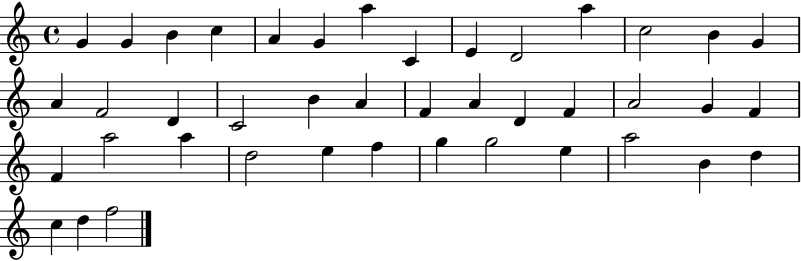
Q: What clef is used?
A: treble